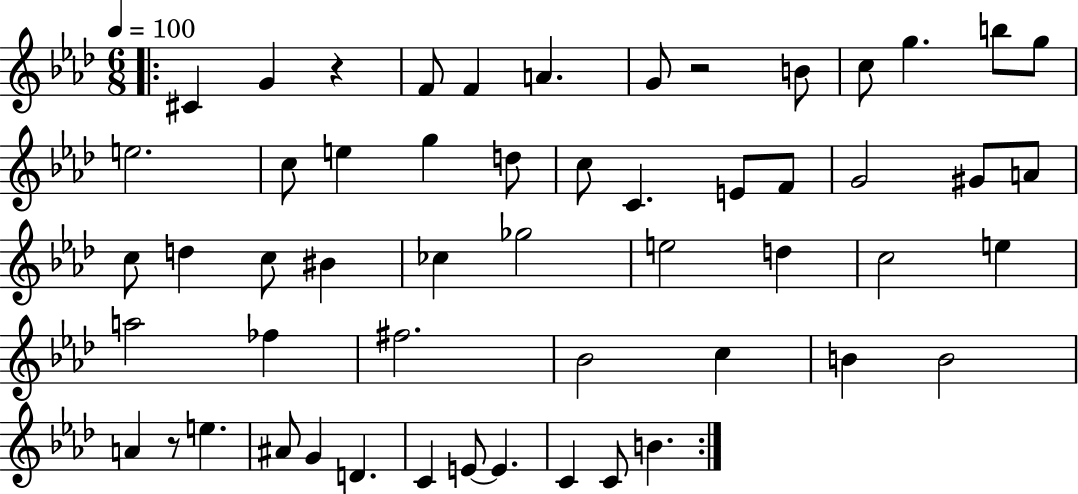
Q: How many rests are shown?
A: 3